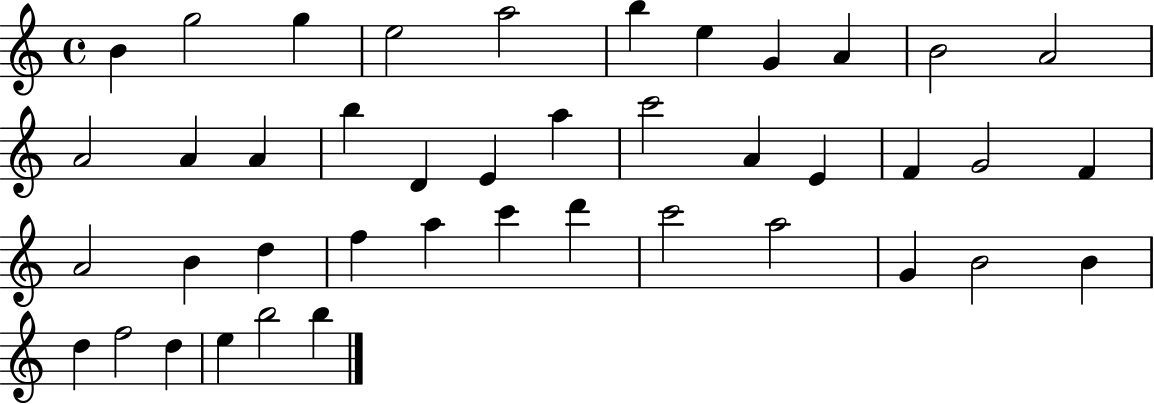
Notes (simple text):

B4/q G5/h G5/q E5/h A5/h B5/q E5/q G4/q A4/q B4/h A4/h A4/h A4/q A4/q B5/q D4/q E4/q A5/q C6/h A4/q E4/q F4/q G4/h F4/q A4/h B4/q D5/q F5/q A5/q C6/q D6/q C6/h A5/h G4/q B4/h B4/q D5/q F5/h D5/q E5/q B5/h B5/q